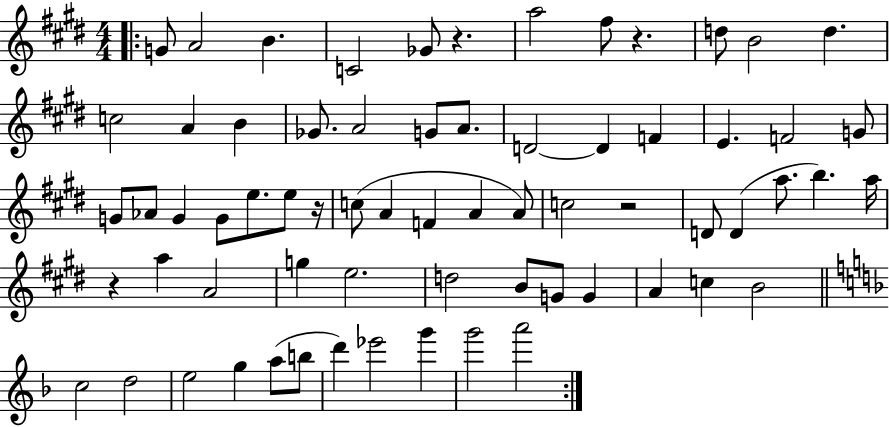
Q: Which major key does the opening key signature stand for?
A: E major